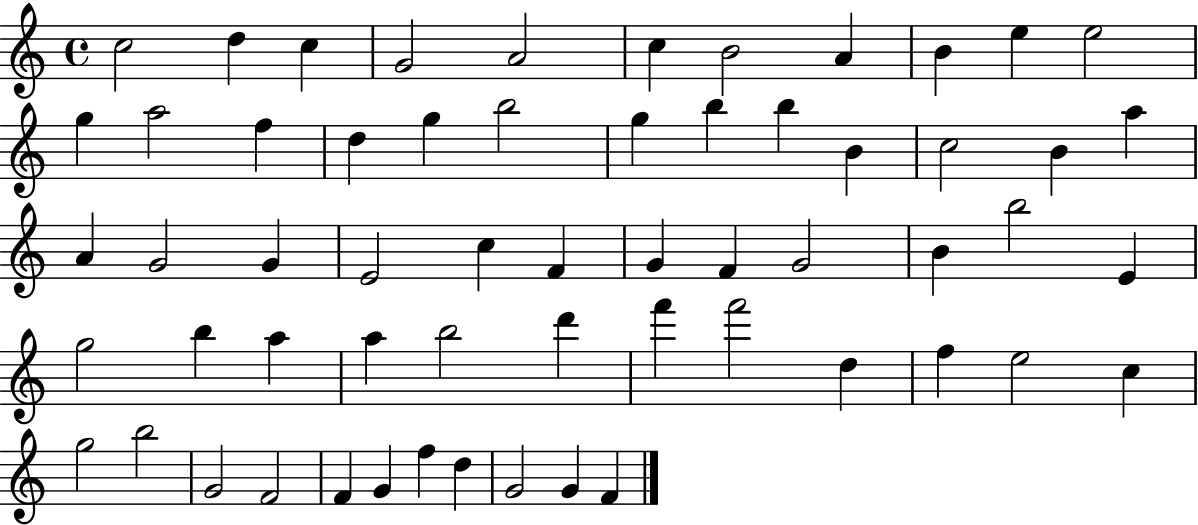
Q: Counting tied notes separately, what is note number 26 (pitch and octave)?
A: G4